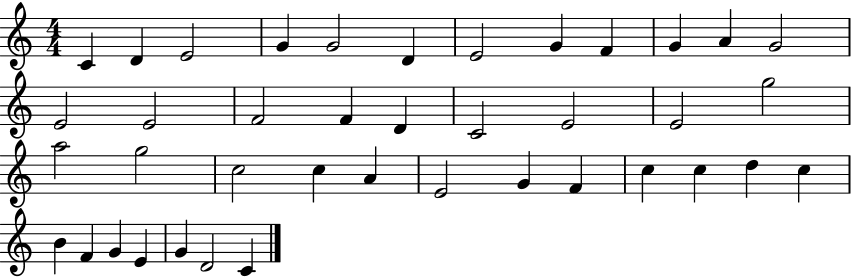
X:1
T:
M:4/4
L:1/8
K:C
C2 D2 E4 | G2 G4 D2 | E4 G2 F2 | G2 A2 G4 |
E4 E4 | F4 F2 D2 | C4 E4 | E4 g4 |
a4 g4 | c4 c2 A2 | E4 G2 F2 | c2 c2 d2 c2 |
B2 F2 G2 E2 | G2 D4 C2 |]